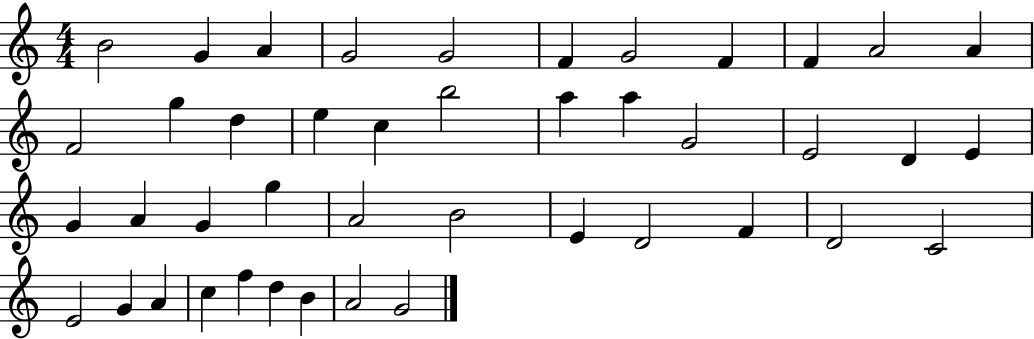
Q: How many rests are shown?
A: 0